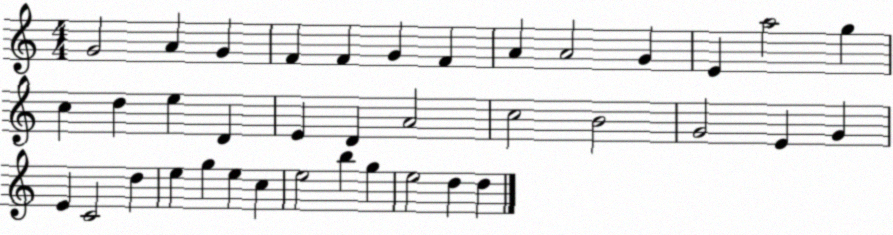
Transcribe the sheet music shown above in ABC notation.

X:1
T:
M:4/4
L:1/8
K:C
G4 A2 G2 | F2 F2 G2 F2 | A2 A4 G2 | E2 a4 g2 |
c2 d2 e2 D2 | E2 D2 A4 | c4 B4 | G4 E2 G2 |
E2 C4 d2 | e2 g2 e2 c2 | e4 b2 g2 | e4 d2 d2 |]